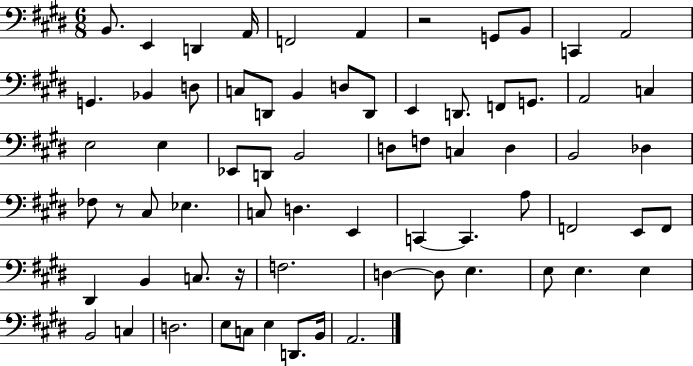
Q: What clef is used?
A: bass